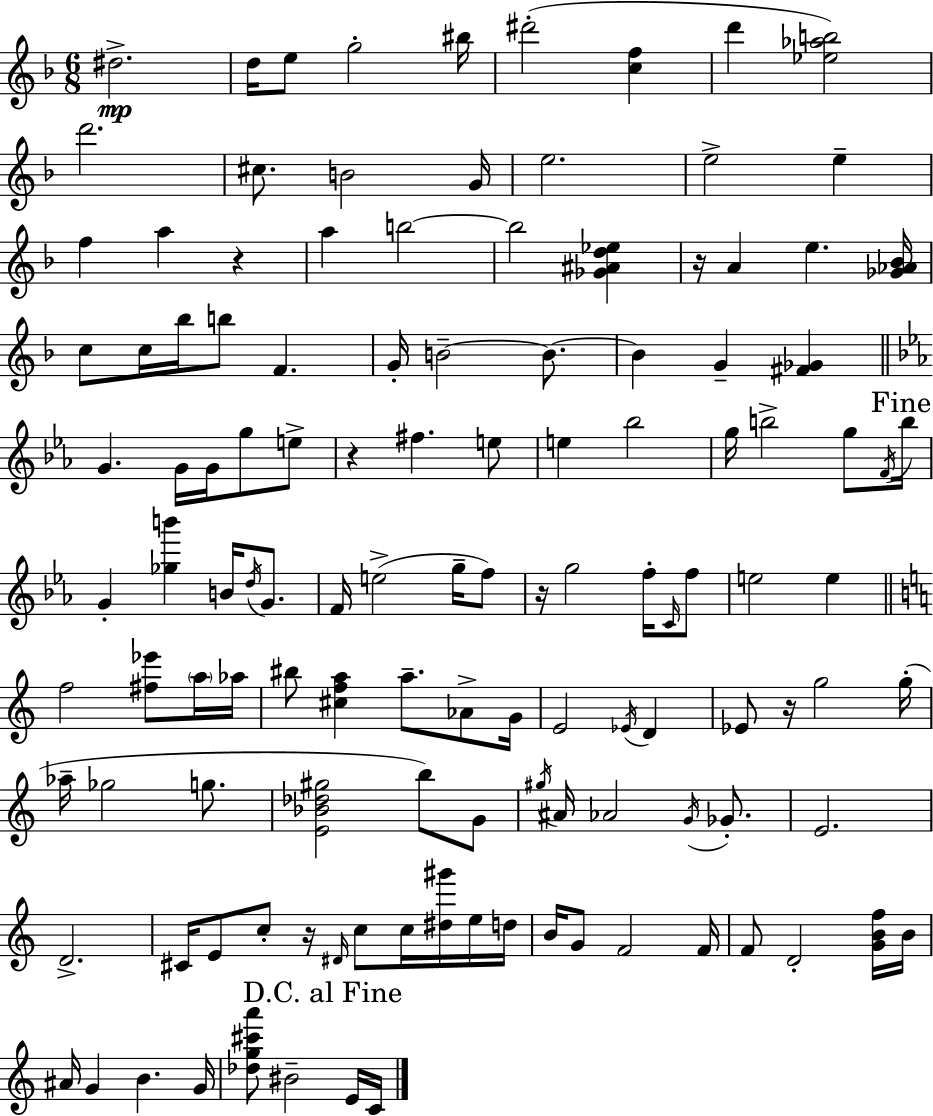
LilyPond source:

{
  \clef treble
  \numericTimeSignature
  \time 6/8
  \key f \major
  dis''2.->\mp | d''16 e''8 g''2-. bis''16 | dis'''2-.( <c'' f''>4 | d'''4 <ees'' aes'' b''>2) | \break d'''2. | cis''8. b'2 g'16 | e''2. | e''2-> e''4-- | \break f''4 a''4 r4 | a''4 b''2~ | b''2 <ges' ais' d'' ees''>4 | r16 a'4 e''4. <ges' aes' bes'>16 | \break c''8 c''16 bes''16 b''8 f'4. | g'16-. b'2--~ b'8.~ | b'4 g'4-- <fis' ges'>4 | \bar "||" \break \key ees \major g'4. g'16 g'16 g''8 e''8-> | r4 fis''4. e''8 | e''4 bes''2 | g''16 b''2-> g''8 \acciaccatura { f'16 } b''16 | \break \once \override Score.RehearsalMark.break-visibility = #begin-of-line-invisible \once \override Score.RehearsalMark.self-alignment-X = #RIGHT \mark "Fine" g'4-. <ges'' b'''>4 b'16 \acciaccatura { d''16 } g'8. | f'16 e''2->( g''16-- f''8) | r16 g''2 f''16-. \grace { c'16 } f''8 | e''2 e''4 | \break \bar "||" \break \key a \minor f''2 <fis'' ees'''>8 \parenthesize a''16 aes''16 | bis''8 <cis'' f'' a''>4 a''8.-- aes'8-> g'16 | e'2 \acciaccatura { ees'16 } d'4 | ees'8 r16 g''2 g''16-.( | \break aes''16-- ges''2 g''8. | <e' bes' des'' gis''>2 b''8) g'8 | \acciaccatura { gis''16 } ais'16 aes'2 \acciaccatura { g'16 } ges'8.-. | e'2. | \break d'2.-> | cis'16 e'8 c''8-. r16 \grace { dis'16 } c''8 c''16 <dis'' gis'''>16 e''16 d''16 | b'16 g'8 f'2 f'16 | f'8 d'2-. <g' b' f''>16 b'16 | \break ais'16 g'4 b'4. g'16 | <des'' g'' cis''' a'''>8 bis'2-- e'16 c'16 | \once \override Score.RehearsalMark.break-visibility = #begin-of-line-invisible \once \override Score.RehearsalMark.self-alignment-X = #RIGHT \mark "D.C. al Fine" \bar "|."
}